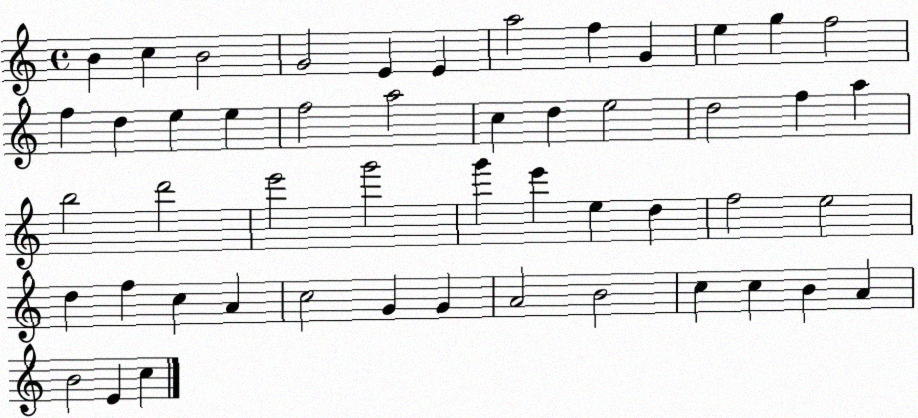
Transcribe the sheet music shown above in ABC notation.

X:1
T:
M:C
L:1/8
K:C
B2 c2 B4 | G4 E2 E2 | a4 f2 G2 | e2 g2 f4 |
f2 d2 e2 e2 | f4 a4 | c2 d2 e4 | d4 f2 a2 |
b4 d'4 | e'4 g'4 | g'2 e'2 e2 d2 | f4 e4 |
d2 f2 c2 A2 | c4 G2 G2 | A4 B4 | c2 c2 B2 A2 |
B4 E2 c2 |]